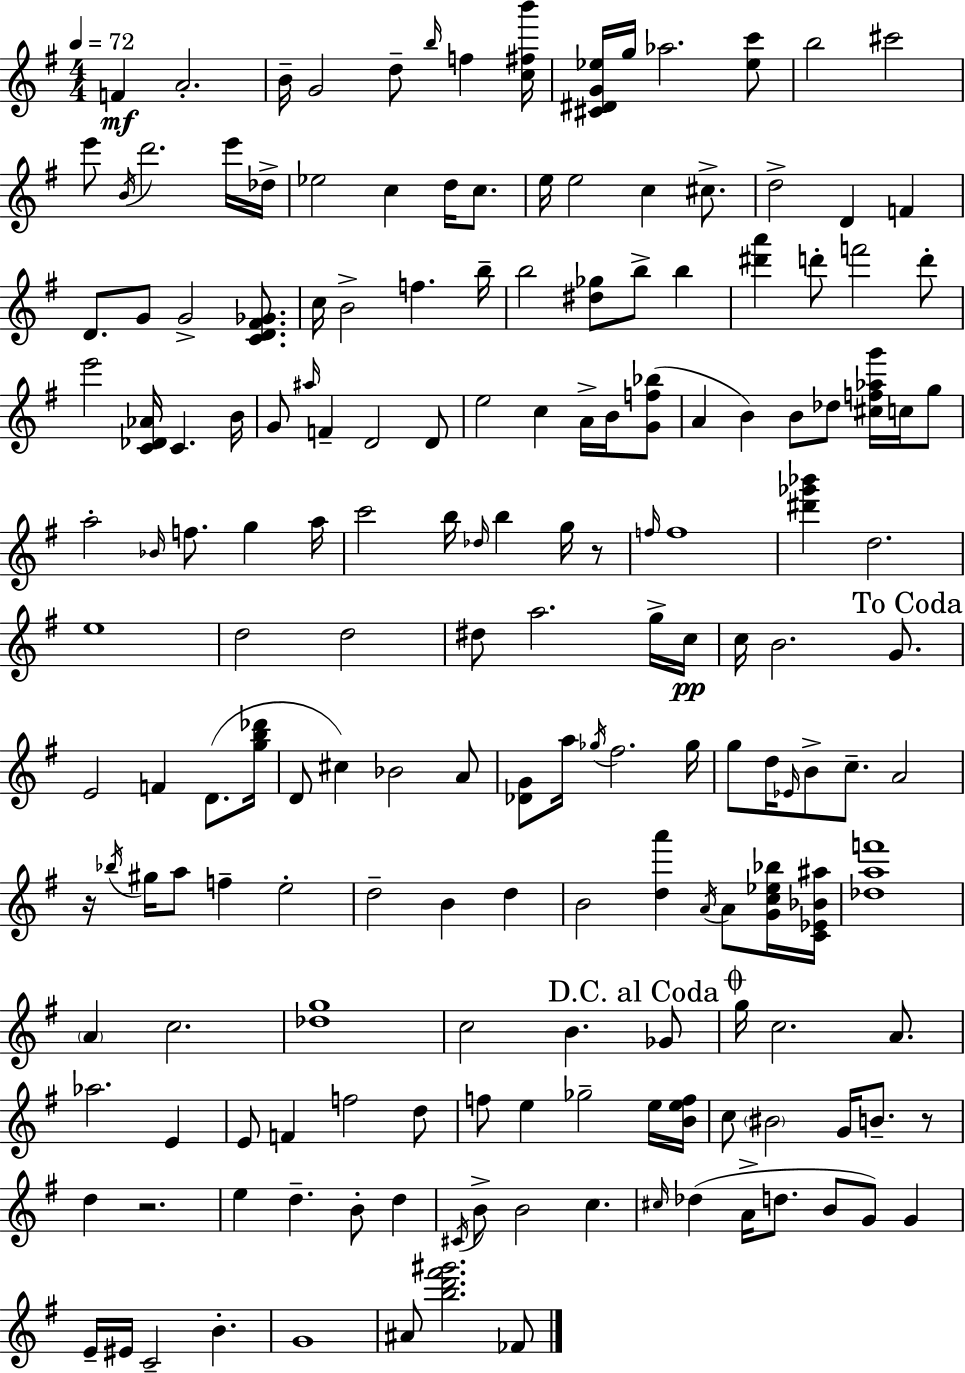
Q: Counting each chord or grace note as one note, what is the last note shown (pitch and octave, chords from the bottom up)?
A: Fb4